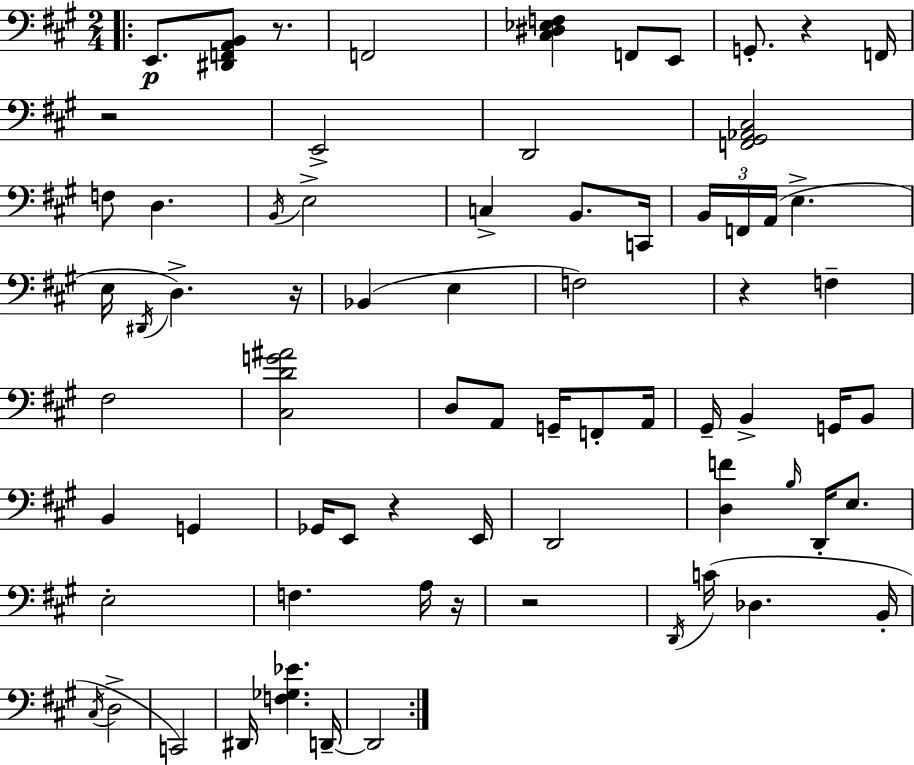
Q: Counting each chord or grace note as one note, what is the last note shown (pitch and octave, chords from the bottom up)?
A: D2